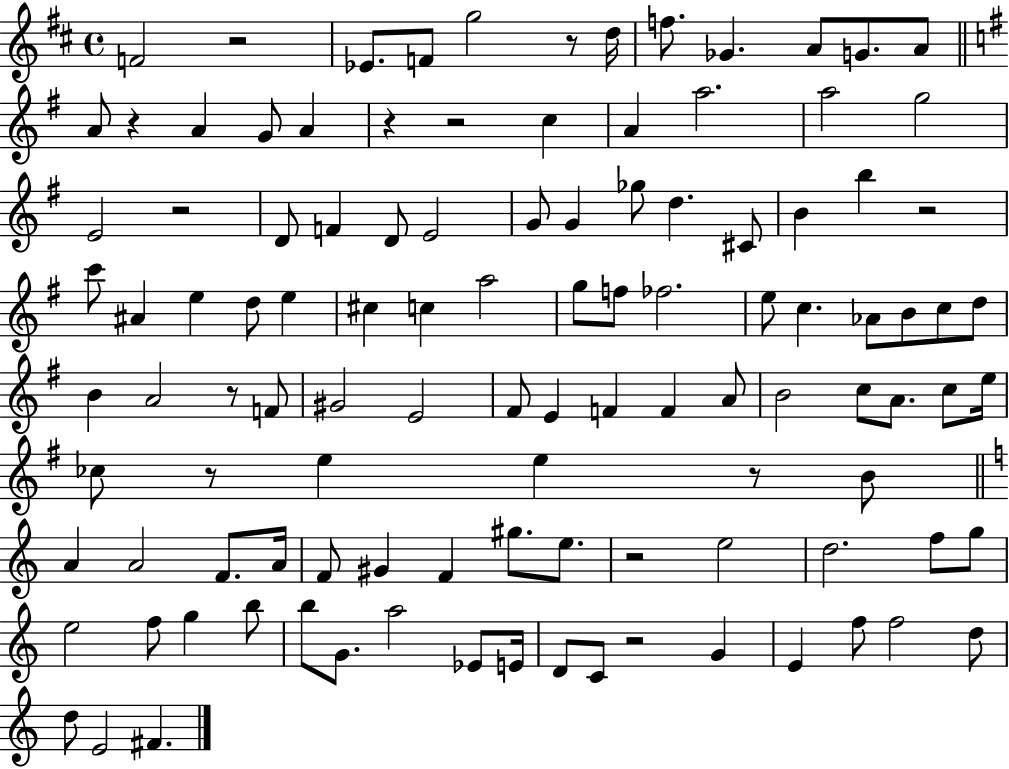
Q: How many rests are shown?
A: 12